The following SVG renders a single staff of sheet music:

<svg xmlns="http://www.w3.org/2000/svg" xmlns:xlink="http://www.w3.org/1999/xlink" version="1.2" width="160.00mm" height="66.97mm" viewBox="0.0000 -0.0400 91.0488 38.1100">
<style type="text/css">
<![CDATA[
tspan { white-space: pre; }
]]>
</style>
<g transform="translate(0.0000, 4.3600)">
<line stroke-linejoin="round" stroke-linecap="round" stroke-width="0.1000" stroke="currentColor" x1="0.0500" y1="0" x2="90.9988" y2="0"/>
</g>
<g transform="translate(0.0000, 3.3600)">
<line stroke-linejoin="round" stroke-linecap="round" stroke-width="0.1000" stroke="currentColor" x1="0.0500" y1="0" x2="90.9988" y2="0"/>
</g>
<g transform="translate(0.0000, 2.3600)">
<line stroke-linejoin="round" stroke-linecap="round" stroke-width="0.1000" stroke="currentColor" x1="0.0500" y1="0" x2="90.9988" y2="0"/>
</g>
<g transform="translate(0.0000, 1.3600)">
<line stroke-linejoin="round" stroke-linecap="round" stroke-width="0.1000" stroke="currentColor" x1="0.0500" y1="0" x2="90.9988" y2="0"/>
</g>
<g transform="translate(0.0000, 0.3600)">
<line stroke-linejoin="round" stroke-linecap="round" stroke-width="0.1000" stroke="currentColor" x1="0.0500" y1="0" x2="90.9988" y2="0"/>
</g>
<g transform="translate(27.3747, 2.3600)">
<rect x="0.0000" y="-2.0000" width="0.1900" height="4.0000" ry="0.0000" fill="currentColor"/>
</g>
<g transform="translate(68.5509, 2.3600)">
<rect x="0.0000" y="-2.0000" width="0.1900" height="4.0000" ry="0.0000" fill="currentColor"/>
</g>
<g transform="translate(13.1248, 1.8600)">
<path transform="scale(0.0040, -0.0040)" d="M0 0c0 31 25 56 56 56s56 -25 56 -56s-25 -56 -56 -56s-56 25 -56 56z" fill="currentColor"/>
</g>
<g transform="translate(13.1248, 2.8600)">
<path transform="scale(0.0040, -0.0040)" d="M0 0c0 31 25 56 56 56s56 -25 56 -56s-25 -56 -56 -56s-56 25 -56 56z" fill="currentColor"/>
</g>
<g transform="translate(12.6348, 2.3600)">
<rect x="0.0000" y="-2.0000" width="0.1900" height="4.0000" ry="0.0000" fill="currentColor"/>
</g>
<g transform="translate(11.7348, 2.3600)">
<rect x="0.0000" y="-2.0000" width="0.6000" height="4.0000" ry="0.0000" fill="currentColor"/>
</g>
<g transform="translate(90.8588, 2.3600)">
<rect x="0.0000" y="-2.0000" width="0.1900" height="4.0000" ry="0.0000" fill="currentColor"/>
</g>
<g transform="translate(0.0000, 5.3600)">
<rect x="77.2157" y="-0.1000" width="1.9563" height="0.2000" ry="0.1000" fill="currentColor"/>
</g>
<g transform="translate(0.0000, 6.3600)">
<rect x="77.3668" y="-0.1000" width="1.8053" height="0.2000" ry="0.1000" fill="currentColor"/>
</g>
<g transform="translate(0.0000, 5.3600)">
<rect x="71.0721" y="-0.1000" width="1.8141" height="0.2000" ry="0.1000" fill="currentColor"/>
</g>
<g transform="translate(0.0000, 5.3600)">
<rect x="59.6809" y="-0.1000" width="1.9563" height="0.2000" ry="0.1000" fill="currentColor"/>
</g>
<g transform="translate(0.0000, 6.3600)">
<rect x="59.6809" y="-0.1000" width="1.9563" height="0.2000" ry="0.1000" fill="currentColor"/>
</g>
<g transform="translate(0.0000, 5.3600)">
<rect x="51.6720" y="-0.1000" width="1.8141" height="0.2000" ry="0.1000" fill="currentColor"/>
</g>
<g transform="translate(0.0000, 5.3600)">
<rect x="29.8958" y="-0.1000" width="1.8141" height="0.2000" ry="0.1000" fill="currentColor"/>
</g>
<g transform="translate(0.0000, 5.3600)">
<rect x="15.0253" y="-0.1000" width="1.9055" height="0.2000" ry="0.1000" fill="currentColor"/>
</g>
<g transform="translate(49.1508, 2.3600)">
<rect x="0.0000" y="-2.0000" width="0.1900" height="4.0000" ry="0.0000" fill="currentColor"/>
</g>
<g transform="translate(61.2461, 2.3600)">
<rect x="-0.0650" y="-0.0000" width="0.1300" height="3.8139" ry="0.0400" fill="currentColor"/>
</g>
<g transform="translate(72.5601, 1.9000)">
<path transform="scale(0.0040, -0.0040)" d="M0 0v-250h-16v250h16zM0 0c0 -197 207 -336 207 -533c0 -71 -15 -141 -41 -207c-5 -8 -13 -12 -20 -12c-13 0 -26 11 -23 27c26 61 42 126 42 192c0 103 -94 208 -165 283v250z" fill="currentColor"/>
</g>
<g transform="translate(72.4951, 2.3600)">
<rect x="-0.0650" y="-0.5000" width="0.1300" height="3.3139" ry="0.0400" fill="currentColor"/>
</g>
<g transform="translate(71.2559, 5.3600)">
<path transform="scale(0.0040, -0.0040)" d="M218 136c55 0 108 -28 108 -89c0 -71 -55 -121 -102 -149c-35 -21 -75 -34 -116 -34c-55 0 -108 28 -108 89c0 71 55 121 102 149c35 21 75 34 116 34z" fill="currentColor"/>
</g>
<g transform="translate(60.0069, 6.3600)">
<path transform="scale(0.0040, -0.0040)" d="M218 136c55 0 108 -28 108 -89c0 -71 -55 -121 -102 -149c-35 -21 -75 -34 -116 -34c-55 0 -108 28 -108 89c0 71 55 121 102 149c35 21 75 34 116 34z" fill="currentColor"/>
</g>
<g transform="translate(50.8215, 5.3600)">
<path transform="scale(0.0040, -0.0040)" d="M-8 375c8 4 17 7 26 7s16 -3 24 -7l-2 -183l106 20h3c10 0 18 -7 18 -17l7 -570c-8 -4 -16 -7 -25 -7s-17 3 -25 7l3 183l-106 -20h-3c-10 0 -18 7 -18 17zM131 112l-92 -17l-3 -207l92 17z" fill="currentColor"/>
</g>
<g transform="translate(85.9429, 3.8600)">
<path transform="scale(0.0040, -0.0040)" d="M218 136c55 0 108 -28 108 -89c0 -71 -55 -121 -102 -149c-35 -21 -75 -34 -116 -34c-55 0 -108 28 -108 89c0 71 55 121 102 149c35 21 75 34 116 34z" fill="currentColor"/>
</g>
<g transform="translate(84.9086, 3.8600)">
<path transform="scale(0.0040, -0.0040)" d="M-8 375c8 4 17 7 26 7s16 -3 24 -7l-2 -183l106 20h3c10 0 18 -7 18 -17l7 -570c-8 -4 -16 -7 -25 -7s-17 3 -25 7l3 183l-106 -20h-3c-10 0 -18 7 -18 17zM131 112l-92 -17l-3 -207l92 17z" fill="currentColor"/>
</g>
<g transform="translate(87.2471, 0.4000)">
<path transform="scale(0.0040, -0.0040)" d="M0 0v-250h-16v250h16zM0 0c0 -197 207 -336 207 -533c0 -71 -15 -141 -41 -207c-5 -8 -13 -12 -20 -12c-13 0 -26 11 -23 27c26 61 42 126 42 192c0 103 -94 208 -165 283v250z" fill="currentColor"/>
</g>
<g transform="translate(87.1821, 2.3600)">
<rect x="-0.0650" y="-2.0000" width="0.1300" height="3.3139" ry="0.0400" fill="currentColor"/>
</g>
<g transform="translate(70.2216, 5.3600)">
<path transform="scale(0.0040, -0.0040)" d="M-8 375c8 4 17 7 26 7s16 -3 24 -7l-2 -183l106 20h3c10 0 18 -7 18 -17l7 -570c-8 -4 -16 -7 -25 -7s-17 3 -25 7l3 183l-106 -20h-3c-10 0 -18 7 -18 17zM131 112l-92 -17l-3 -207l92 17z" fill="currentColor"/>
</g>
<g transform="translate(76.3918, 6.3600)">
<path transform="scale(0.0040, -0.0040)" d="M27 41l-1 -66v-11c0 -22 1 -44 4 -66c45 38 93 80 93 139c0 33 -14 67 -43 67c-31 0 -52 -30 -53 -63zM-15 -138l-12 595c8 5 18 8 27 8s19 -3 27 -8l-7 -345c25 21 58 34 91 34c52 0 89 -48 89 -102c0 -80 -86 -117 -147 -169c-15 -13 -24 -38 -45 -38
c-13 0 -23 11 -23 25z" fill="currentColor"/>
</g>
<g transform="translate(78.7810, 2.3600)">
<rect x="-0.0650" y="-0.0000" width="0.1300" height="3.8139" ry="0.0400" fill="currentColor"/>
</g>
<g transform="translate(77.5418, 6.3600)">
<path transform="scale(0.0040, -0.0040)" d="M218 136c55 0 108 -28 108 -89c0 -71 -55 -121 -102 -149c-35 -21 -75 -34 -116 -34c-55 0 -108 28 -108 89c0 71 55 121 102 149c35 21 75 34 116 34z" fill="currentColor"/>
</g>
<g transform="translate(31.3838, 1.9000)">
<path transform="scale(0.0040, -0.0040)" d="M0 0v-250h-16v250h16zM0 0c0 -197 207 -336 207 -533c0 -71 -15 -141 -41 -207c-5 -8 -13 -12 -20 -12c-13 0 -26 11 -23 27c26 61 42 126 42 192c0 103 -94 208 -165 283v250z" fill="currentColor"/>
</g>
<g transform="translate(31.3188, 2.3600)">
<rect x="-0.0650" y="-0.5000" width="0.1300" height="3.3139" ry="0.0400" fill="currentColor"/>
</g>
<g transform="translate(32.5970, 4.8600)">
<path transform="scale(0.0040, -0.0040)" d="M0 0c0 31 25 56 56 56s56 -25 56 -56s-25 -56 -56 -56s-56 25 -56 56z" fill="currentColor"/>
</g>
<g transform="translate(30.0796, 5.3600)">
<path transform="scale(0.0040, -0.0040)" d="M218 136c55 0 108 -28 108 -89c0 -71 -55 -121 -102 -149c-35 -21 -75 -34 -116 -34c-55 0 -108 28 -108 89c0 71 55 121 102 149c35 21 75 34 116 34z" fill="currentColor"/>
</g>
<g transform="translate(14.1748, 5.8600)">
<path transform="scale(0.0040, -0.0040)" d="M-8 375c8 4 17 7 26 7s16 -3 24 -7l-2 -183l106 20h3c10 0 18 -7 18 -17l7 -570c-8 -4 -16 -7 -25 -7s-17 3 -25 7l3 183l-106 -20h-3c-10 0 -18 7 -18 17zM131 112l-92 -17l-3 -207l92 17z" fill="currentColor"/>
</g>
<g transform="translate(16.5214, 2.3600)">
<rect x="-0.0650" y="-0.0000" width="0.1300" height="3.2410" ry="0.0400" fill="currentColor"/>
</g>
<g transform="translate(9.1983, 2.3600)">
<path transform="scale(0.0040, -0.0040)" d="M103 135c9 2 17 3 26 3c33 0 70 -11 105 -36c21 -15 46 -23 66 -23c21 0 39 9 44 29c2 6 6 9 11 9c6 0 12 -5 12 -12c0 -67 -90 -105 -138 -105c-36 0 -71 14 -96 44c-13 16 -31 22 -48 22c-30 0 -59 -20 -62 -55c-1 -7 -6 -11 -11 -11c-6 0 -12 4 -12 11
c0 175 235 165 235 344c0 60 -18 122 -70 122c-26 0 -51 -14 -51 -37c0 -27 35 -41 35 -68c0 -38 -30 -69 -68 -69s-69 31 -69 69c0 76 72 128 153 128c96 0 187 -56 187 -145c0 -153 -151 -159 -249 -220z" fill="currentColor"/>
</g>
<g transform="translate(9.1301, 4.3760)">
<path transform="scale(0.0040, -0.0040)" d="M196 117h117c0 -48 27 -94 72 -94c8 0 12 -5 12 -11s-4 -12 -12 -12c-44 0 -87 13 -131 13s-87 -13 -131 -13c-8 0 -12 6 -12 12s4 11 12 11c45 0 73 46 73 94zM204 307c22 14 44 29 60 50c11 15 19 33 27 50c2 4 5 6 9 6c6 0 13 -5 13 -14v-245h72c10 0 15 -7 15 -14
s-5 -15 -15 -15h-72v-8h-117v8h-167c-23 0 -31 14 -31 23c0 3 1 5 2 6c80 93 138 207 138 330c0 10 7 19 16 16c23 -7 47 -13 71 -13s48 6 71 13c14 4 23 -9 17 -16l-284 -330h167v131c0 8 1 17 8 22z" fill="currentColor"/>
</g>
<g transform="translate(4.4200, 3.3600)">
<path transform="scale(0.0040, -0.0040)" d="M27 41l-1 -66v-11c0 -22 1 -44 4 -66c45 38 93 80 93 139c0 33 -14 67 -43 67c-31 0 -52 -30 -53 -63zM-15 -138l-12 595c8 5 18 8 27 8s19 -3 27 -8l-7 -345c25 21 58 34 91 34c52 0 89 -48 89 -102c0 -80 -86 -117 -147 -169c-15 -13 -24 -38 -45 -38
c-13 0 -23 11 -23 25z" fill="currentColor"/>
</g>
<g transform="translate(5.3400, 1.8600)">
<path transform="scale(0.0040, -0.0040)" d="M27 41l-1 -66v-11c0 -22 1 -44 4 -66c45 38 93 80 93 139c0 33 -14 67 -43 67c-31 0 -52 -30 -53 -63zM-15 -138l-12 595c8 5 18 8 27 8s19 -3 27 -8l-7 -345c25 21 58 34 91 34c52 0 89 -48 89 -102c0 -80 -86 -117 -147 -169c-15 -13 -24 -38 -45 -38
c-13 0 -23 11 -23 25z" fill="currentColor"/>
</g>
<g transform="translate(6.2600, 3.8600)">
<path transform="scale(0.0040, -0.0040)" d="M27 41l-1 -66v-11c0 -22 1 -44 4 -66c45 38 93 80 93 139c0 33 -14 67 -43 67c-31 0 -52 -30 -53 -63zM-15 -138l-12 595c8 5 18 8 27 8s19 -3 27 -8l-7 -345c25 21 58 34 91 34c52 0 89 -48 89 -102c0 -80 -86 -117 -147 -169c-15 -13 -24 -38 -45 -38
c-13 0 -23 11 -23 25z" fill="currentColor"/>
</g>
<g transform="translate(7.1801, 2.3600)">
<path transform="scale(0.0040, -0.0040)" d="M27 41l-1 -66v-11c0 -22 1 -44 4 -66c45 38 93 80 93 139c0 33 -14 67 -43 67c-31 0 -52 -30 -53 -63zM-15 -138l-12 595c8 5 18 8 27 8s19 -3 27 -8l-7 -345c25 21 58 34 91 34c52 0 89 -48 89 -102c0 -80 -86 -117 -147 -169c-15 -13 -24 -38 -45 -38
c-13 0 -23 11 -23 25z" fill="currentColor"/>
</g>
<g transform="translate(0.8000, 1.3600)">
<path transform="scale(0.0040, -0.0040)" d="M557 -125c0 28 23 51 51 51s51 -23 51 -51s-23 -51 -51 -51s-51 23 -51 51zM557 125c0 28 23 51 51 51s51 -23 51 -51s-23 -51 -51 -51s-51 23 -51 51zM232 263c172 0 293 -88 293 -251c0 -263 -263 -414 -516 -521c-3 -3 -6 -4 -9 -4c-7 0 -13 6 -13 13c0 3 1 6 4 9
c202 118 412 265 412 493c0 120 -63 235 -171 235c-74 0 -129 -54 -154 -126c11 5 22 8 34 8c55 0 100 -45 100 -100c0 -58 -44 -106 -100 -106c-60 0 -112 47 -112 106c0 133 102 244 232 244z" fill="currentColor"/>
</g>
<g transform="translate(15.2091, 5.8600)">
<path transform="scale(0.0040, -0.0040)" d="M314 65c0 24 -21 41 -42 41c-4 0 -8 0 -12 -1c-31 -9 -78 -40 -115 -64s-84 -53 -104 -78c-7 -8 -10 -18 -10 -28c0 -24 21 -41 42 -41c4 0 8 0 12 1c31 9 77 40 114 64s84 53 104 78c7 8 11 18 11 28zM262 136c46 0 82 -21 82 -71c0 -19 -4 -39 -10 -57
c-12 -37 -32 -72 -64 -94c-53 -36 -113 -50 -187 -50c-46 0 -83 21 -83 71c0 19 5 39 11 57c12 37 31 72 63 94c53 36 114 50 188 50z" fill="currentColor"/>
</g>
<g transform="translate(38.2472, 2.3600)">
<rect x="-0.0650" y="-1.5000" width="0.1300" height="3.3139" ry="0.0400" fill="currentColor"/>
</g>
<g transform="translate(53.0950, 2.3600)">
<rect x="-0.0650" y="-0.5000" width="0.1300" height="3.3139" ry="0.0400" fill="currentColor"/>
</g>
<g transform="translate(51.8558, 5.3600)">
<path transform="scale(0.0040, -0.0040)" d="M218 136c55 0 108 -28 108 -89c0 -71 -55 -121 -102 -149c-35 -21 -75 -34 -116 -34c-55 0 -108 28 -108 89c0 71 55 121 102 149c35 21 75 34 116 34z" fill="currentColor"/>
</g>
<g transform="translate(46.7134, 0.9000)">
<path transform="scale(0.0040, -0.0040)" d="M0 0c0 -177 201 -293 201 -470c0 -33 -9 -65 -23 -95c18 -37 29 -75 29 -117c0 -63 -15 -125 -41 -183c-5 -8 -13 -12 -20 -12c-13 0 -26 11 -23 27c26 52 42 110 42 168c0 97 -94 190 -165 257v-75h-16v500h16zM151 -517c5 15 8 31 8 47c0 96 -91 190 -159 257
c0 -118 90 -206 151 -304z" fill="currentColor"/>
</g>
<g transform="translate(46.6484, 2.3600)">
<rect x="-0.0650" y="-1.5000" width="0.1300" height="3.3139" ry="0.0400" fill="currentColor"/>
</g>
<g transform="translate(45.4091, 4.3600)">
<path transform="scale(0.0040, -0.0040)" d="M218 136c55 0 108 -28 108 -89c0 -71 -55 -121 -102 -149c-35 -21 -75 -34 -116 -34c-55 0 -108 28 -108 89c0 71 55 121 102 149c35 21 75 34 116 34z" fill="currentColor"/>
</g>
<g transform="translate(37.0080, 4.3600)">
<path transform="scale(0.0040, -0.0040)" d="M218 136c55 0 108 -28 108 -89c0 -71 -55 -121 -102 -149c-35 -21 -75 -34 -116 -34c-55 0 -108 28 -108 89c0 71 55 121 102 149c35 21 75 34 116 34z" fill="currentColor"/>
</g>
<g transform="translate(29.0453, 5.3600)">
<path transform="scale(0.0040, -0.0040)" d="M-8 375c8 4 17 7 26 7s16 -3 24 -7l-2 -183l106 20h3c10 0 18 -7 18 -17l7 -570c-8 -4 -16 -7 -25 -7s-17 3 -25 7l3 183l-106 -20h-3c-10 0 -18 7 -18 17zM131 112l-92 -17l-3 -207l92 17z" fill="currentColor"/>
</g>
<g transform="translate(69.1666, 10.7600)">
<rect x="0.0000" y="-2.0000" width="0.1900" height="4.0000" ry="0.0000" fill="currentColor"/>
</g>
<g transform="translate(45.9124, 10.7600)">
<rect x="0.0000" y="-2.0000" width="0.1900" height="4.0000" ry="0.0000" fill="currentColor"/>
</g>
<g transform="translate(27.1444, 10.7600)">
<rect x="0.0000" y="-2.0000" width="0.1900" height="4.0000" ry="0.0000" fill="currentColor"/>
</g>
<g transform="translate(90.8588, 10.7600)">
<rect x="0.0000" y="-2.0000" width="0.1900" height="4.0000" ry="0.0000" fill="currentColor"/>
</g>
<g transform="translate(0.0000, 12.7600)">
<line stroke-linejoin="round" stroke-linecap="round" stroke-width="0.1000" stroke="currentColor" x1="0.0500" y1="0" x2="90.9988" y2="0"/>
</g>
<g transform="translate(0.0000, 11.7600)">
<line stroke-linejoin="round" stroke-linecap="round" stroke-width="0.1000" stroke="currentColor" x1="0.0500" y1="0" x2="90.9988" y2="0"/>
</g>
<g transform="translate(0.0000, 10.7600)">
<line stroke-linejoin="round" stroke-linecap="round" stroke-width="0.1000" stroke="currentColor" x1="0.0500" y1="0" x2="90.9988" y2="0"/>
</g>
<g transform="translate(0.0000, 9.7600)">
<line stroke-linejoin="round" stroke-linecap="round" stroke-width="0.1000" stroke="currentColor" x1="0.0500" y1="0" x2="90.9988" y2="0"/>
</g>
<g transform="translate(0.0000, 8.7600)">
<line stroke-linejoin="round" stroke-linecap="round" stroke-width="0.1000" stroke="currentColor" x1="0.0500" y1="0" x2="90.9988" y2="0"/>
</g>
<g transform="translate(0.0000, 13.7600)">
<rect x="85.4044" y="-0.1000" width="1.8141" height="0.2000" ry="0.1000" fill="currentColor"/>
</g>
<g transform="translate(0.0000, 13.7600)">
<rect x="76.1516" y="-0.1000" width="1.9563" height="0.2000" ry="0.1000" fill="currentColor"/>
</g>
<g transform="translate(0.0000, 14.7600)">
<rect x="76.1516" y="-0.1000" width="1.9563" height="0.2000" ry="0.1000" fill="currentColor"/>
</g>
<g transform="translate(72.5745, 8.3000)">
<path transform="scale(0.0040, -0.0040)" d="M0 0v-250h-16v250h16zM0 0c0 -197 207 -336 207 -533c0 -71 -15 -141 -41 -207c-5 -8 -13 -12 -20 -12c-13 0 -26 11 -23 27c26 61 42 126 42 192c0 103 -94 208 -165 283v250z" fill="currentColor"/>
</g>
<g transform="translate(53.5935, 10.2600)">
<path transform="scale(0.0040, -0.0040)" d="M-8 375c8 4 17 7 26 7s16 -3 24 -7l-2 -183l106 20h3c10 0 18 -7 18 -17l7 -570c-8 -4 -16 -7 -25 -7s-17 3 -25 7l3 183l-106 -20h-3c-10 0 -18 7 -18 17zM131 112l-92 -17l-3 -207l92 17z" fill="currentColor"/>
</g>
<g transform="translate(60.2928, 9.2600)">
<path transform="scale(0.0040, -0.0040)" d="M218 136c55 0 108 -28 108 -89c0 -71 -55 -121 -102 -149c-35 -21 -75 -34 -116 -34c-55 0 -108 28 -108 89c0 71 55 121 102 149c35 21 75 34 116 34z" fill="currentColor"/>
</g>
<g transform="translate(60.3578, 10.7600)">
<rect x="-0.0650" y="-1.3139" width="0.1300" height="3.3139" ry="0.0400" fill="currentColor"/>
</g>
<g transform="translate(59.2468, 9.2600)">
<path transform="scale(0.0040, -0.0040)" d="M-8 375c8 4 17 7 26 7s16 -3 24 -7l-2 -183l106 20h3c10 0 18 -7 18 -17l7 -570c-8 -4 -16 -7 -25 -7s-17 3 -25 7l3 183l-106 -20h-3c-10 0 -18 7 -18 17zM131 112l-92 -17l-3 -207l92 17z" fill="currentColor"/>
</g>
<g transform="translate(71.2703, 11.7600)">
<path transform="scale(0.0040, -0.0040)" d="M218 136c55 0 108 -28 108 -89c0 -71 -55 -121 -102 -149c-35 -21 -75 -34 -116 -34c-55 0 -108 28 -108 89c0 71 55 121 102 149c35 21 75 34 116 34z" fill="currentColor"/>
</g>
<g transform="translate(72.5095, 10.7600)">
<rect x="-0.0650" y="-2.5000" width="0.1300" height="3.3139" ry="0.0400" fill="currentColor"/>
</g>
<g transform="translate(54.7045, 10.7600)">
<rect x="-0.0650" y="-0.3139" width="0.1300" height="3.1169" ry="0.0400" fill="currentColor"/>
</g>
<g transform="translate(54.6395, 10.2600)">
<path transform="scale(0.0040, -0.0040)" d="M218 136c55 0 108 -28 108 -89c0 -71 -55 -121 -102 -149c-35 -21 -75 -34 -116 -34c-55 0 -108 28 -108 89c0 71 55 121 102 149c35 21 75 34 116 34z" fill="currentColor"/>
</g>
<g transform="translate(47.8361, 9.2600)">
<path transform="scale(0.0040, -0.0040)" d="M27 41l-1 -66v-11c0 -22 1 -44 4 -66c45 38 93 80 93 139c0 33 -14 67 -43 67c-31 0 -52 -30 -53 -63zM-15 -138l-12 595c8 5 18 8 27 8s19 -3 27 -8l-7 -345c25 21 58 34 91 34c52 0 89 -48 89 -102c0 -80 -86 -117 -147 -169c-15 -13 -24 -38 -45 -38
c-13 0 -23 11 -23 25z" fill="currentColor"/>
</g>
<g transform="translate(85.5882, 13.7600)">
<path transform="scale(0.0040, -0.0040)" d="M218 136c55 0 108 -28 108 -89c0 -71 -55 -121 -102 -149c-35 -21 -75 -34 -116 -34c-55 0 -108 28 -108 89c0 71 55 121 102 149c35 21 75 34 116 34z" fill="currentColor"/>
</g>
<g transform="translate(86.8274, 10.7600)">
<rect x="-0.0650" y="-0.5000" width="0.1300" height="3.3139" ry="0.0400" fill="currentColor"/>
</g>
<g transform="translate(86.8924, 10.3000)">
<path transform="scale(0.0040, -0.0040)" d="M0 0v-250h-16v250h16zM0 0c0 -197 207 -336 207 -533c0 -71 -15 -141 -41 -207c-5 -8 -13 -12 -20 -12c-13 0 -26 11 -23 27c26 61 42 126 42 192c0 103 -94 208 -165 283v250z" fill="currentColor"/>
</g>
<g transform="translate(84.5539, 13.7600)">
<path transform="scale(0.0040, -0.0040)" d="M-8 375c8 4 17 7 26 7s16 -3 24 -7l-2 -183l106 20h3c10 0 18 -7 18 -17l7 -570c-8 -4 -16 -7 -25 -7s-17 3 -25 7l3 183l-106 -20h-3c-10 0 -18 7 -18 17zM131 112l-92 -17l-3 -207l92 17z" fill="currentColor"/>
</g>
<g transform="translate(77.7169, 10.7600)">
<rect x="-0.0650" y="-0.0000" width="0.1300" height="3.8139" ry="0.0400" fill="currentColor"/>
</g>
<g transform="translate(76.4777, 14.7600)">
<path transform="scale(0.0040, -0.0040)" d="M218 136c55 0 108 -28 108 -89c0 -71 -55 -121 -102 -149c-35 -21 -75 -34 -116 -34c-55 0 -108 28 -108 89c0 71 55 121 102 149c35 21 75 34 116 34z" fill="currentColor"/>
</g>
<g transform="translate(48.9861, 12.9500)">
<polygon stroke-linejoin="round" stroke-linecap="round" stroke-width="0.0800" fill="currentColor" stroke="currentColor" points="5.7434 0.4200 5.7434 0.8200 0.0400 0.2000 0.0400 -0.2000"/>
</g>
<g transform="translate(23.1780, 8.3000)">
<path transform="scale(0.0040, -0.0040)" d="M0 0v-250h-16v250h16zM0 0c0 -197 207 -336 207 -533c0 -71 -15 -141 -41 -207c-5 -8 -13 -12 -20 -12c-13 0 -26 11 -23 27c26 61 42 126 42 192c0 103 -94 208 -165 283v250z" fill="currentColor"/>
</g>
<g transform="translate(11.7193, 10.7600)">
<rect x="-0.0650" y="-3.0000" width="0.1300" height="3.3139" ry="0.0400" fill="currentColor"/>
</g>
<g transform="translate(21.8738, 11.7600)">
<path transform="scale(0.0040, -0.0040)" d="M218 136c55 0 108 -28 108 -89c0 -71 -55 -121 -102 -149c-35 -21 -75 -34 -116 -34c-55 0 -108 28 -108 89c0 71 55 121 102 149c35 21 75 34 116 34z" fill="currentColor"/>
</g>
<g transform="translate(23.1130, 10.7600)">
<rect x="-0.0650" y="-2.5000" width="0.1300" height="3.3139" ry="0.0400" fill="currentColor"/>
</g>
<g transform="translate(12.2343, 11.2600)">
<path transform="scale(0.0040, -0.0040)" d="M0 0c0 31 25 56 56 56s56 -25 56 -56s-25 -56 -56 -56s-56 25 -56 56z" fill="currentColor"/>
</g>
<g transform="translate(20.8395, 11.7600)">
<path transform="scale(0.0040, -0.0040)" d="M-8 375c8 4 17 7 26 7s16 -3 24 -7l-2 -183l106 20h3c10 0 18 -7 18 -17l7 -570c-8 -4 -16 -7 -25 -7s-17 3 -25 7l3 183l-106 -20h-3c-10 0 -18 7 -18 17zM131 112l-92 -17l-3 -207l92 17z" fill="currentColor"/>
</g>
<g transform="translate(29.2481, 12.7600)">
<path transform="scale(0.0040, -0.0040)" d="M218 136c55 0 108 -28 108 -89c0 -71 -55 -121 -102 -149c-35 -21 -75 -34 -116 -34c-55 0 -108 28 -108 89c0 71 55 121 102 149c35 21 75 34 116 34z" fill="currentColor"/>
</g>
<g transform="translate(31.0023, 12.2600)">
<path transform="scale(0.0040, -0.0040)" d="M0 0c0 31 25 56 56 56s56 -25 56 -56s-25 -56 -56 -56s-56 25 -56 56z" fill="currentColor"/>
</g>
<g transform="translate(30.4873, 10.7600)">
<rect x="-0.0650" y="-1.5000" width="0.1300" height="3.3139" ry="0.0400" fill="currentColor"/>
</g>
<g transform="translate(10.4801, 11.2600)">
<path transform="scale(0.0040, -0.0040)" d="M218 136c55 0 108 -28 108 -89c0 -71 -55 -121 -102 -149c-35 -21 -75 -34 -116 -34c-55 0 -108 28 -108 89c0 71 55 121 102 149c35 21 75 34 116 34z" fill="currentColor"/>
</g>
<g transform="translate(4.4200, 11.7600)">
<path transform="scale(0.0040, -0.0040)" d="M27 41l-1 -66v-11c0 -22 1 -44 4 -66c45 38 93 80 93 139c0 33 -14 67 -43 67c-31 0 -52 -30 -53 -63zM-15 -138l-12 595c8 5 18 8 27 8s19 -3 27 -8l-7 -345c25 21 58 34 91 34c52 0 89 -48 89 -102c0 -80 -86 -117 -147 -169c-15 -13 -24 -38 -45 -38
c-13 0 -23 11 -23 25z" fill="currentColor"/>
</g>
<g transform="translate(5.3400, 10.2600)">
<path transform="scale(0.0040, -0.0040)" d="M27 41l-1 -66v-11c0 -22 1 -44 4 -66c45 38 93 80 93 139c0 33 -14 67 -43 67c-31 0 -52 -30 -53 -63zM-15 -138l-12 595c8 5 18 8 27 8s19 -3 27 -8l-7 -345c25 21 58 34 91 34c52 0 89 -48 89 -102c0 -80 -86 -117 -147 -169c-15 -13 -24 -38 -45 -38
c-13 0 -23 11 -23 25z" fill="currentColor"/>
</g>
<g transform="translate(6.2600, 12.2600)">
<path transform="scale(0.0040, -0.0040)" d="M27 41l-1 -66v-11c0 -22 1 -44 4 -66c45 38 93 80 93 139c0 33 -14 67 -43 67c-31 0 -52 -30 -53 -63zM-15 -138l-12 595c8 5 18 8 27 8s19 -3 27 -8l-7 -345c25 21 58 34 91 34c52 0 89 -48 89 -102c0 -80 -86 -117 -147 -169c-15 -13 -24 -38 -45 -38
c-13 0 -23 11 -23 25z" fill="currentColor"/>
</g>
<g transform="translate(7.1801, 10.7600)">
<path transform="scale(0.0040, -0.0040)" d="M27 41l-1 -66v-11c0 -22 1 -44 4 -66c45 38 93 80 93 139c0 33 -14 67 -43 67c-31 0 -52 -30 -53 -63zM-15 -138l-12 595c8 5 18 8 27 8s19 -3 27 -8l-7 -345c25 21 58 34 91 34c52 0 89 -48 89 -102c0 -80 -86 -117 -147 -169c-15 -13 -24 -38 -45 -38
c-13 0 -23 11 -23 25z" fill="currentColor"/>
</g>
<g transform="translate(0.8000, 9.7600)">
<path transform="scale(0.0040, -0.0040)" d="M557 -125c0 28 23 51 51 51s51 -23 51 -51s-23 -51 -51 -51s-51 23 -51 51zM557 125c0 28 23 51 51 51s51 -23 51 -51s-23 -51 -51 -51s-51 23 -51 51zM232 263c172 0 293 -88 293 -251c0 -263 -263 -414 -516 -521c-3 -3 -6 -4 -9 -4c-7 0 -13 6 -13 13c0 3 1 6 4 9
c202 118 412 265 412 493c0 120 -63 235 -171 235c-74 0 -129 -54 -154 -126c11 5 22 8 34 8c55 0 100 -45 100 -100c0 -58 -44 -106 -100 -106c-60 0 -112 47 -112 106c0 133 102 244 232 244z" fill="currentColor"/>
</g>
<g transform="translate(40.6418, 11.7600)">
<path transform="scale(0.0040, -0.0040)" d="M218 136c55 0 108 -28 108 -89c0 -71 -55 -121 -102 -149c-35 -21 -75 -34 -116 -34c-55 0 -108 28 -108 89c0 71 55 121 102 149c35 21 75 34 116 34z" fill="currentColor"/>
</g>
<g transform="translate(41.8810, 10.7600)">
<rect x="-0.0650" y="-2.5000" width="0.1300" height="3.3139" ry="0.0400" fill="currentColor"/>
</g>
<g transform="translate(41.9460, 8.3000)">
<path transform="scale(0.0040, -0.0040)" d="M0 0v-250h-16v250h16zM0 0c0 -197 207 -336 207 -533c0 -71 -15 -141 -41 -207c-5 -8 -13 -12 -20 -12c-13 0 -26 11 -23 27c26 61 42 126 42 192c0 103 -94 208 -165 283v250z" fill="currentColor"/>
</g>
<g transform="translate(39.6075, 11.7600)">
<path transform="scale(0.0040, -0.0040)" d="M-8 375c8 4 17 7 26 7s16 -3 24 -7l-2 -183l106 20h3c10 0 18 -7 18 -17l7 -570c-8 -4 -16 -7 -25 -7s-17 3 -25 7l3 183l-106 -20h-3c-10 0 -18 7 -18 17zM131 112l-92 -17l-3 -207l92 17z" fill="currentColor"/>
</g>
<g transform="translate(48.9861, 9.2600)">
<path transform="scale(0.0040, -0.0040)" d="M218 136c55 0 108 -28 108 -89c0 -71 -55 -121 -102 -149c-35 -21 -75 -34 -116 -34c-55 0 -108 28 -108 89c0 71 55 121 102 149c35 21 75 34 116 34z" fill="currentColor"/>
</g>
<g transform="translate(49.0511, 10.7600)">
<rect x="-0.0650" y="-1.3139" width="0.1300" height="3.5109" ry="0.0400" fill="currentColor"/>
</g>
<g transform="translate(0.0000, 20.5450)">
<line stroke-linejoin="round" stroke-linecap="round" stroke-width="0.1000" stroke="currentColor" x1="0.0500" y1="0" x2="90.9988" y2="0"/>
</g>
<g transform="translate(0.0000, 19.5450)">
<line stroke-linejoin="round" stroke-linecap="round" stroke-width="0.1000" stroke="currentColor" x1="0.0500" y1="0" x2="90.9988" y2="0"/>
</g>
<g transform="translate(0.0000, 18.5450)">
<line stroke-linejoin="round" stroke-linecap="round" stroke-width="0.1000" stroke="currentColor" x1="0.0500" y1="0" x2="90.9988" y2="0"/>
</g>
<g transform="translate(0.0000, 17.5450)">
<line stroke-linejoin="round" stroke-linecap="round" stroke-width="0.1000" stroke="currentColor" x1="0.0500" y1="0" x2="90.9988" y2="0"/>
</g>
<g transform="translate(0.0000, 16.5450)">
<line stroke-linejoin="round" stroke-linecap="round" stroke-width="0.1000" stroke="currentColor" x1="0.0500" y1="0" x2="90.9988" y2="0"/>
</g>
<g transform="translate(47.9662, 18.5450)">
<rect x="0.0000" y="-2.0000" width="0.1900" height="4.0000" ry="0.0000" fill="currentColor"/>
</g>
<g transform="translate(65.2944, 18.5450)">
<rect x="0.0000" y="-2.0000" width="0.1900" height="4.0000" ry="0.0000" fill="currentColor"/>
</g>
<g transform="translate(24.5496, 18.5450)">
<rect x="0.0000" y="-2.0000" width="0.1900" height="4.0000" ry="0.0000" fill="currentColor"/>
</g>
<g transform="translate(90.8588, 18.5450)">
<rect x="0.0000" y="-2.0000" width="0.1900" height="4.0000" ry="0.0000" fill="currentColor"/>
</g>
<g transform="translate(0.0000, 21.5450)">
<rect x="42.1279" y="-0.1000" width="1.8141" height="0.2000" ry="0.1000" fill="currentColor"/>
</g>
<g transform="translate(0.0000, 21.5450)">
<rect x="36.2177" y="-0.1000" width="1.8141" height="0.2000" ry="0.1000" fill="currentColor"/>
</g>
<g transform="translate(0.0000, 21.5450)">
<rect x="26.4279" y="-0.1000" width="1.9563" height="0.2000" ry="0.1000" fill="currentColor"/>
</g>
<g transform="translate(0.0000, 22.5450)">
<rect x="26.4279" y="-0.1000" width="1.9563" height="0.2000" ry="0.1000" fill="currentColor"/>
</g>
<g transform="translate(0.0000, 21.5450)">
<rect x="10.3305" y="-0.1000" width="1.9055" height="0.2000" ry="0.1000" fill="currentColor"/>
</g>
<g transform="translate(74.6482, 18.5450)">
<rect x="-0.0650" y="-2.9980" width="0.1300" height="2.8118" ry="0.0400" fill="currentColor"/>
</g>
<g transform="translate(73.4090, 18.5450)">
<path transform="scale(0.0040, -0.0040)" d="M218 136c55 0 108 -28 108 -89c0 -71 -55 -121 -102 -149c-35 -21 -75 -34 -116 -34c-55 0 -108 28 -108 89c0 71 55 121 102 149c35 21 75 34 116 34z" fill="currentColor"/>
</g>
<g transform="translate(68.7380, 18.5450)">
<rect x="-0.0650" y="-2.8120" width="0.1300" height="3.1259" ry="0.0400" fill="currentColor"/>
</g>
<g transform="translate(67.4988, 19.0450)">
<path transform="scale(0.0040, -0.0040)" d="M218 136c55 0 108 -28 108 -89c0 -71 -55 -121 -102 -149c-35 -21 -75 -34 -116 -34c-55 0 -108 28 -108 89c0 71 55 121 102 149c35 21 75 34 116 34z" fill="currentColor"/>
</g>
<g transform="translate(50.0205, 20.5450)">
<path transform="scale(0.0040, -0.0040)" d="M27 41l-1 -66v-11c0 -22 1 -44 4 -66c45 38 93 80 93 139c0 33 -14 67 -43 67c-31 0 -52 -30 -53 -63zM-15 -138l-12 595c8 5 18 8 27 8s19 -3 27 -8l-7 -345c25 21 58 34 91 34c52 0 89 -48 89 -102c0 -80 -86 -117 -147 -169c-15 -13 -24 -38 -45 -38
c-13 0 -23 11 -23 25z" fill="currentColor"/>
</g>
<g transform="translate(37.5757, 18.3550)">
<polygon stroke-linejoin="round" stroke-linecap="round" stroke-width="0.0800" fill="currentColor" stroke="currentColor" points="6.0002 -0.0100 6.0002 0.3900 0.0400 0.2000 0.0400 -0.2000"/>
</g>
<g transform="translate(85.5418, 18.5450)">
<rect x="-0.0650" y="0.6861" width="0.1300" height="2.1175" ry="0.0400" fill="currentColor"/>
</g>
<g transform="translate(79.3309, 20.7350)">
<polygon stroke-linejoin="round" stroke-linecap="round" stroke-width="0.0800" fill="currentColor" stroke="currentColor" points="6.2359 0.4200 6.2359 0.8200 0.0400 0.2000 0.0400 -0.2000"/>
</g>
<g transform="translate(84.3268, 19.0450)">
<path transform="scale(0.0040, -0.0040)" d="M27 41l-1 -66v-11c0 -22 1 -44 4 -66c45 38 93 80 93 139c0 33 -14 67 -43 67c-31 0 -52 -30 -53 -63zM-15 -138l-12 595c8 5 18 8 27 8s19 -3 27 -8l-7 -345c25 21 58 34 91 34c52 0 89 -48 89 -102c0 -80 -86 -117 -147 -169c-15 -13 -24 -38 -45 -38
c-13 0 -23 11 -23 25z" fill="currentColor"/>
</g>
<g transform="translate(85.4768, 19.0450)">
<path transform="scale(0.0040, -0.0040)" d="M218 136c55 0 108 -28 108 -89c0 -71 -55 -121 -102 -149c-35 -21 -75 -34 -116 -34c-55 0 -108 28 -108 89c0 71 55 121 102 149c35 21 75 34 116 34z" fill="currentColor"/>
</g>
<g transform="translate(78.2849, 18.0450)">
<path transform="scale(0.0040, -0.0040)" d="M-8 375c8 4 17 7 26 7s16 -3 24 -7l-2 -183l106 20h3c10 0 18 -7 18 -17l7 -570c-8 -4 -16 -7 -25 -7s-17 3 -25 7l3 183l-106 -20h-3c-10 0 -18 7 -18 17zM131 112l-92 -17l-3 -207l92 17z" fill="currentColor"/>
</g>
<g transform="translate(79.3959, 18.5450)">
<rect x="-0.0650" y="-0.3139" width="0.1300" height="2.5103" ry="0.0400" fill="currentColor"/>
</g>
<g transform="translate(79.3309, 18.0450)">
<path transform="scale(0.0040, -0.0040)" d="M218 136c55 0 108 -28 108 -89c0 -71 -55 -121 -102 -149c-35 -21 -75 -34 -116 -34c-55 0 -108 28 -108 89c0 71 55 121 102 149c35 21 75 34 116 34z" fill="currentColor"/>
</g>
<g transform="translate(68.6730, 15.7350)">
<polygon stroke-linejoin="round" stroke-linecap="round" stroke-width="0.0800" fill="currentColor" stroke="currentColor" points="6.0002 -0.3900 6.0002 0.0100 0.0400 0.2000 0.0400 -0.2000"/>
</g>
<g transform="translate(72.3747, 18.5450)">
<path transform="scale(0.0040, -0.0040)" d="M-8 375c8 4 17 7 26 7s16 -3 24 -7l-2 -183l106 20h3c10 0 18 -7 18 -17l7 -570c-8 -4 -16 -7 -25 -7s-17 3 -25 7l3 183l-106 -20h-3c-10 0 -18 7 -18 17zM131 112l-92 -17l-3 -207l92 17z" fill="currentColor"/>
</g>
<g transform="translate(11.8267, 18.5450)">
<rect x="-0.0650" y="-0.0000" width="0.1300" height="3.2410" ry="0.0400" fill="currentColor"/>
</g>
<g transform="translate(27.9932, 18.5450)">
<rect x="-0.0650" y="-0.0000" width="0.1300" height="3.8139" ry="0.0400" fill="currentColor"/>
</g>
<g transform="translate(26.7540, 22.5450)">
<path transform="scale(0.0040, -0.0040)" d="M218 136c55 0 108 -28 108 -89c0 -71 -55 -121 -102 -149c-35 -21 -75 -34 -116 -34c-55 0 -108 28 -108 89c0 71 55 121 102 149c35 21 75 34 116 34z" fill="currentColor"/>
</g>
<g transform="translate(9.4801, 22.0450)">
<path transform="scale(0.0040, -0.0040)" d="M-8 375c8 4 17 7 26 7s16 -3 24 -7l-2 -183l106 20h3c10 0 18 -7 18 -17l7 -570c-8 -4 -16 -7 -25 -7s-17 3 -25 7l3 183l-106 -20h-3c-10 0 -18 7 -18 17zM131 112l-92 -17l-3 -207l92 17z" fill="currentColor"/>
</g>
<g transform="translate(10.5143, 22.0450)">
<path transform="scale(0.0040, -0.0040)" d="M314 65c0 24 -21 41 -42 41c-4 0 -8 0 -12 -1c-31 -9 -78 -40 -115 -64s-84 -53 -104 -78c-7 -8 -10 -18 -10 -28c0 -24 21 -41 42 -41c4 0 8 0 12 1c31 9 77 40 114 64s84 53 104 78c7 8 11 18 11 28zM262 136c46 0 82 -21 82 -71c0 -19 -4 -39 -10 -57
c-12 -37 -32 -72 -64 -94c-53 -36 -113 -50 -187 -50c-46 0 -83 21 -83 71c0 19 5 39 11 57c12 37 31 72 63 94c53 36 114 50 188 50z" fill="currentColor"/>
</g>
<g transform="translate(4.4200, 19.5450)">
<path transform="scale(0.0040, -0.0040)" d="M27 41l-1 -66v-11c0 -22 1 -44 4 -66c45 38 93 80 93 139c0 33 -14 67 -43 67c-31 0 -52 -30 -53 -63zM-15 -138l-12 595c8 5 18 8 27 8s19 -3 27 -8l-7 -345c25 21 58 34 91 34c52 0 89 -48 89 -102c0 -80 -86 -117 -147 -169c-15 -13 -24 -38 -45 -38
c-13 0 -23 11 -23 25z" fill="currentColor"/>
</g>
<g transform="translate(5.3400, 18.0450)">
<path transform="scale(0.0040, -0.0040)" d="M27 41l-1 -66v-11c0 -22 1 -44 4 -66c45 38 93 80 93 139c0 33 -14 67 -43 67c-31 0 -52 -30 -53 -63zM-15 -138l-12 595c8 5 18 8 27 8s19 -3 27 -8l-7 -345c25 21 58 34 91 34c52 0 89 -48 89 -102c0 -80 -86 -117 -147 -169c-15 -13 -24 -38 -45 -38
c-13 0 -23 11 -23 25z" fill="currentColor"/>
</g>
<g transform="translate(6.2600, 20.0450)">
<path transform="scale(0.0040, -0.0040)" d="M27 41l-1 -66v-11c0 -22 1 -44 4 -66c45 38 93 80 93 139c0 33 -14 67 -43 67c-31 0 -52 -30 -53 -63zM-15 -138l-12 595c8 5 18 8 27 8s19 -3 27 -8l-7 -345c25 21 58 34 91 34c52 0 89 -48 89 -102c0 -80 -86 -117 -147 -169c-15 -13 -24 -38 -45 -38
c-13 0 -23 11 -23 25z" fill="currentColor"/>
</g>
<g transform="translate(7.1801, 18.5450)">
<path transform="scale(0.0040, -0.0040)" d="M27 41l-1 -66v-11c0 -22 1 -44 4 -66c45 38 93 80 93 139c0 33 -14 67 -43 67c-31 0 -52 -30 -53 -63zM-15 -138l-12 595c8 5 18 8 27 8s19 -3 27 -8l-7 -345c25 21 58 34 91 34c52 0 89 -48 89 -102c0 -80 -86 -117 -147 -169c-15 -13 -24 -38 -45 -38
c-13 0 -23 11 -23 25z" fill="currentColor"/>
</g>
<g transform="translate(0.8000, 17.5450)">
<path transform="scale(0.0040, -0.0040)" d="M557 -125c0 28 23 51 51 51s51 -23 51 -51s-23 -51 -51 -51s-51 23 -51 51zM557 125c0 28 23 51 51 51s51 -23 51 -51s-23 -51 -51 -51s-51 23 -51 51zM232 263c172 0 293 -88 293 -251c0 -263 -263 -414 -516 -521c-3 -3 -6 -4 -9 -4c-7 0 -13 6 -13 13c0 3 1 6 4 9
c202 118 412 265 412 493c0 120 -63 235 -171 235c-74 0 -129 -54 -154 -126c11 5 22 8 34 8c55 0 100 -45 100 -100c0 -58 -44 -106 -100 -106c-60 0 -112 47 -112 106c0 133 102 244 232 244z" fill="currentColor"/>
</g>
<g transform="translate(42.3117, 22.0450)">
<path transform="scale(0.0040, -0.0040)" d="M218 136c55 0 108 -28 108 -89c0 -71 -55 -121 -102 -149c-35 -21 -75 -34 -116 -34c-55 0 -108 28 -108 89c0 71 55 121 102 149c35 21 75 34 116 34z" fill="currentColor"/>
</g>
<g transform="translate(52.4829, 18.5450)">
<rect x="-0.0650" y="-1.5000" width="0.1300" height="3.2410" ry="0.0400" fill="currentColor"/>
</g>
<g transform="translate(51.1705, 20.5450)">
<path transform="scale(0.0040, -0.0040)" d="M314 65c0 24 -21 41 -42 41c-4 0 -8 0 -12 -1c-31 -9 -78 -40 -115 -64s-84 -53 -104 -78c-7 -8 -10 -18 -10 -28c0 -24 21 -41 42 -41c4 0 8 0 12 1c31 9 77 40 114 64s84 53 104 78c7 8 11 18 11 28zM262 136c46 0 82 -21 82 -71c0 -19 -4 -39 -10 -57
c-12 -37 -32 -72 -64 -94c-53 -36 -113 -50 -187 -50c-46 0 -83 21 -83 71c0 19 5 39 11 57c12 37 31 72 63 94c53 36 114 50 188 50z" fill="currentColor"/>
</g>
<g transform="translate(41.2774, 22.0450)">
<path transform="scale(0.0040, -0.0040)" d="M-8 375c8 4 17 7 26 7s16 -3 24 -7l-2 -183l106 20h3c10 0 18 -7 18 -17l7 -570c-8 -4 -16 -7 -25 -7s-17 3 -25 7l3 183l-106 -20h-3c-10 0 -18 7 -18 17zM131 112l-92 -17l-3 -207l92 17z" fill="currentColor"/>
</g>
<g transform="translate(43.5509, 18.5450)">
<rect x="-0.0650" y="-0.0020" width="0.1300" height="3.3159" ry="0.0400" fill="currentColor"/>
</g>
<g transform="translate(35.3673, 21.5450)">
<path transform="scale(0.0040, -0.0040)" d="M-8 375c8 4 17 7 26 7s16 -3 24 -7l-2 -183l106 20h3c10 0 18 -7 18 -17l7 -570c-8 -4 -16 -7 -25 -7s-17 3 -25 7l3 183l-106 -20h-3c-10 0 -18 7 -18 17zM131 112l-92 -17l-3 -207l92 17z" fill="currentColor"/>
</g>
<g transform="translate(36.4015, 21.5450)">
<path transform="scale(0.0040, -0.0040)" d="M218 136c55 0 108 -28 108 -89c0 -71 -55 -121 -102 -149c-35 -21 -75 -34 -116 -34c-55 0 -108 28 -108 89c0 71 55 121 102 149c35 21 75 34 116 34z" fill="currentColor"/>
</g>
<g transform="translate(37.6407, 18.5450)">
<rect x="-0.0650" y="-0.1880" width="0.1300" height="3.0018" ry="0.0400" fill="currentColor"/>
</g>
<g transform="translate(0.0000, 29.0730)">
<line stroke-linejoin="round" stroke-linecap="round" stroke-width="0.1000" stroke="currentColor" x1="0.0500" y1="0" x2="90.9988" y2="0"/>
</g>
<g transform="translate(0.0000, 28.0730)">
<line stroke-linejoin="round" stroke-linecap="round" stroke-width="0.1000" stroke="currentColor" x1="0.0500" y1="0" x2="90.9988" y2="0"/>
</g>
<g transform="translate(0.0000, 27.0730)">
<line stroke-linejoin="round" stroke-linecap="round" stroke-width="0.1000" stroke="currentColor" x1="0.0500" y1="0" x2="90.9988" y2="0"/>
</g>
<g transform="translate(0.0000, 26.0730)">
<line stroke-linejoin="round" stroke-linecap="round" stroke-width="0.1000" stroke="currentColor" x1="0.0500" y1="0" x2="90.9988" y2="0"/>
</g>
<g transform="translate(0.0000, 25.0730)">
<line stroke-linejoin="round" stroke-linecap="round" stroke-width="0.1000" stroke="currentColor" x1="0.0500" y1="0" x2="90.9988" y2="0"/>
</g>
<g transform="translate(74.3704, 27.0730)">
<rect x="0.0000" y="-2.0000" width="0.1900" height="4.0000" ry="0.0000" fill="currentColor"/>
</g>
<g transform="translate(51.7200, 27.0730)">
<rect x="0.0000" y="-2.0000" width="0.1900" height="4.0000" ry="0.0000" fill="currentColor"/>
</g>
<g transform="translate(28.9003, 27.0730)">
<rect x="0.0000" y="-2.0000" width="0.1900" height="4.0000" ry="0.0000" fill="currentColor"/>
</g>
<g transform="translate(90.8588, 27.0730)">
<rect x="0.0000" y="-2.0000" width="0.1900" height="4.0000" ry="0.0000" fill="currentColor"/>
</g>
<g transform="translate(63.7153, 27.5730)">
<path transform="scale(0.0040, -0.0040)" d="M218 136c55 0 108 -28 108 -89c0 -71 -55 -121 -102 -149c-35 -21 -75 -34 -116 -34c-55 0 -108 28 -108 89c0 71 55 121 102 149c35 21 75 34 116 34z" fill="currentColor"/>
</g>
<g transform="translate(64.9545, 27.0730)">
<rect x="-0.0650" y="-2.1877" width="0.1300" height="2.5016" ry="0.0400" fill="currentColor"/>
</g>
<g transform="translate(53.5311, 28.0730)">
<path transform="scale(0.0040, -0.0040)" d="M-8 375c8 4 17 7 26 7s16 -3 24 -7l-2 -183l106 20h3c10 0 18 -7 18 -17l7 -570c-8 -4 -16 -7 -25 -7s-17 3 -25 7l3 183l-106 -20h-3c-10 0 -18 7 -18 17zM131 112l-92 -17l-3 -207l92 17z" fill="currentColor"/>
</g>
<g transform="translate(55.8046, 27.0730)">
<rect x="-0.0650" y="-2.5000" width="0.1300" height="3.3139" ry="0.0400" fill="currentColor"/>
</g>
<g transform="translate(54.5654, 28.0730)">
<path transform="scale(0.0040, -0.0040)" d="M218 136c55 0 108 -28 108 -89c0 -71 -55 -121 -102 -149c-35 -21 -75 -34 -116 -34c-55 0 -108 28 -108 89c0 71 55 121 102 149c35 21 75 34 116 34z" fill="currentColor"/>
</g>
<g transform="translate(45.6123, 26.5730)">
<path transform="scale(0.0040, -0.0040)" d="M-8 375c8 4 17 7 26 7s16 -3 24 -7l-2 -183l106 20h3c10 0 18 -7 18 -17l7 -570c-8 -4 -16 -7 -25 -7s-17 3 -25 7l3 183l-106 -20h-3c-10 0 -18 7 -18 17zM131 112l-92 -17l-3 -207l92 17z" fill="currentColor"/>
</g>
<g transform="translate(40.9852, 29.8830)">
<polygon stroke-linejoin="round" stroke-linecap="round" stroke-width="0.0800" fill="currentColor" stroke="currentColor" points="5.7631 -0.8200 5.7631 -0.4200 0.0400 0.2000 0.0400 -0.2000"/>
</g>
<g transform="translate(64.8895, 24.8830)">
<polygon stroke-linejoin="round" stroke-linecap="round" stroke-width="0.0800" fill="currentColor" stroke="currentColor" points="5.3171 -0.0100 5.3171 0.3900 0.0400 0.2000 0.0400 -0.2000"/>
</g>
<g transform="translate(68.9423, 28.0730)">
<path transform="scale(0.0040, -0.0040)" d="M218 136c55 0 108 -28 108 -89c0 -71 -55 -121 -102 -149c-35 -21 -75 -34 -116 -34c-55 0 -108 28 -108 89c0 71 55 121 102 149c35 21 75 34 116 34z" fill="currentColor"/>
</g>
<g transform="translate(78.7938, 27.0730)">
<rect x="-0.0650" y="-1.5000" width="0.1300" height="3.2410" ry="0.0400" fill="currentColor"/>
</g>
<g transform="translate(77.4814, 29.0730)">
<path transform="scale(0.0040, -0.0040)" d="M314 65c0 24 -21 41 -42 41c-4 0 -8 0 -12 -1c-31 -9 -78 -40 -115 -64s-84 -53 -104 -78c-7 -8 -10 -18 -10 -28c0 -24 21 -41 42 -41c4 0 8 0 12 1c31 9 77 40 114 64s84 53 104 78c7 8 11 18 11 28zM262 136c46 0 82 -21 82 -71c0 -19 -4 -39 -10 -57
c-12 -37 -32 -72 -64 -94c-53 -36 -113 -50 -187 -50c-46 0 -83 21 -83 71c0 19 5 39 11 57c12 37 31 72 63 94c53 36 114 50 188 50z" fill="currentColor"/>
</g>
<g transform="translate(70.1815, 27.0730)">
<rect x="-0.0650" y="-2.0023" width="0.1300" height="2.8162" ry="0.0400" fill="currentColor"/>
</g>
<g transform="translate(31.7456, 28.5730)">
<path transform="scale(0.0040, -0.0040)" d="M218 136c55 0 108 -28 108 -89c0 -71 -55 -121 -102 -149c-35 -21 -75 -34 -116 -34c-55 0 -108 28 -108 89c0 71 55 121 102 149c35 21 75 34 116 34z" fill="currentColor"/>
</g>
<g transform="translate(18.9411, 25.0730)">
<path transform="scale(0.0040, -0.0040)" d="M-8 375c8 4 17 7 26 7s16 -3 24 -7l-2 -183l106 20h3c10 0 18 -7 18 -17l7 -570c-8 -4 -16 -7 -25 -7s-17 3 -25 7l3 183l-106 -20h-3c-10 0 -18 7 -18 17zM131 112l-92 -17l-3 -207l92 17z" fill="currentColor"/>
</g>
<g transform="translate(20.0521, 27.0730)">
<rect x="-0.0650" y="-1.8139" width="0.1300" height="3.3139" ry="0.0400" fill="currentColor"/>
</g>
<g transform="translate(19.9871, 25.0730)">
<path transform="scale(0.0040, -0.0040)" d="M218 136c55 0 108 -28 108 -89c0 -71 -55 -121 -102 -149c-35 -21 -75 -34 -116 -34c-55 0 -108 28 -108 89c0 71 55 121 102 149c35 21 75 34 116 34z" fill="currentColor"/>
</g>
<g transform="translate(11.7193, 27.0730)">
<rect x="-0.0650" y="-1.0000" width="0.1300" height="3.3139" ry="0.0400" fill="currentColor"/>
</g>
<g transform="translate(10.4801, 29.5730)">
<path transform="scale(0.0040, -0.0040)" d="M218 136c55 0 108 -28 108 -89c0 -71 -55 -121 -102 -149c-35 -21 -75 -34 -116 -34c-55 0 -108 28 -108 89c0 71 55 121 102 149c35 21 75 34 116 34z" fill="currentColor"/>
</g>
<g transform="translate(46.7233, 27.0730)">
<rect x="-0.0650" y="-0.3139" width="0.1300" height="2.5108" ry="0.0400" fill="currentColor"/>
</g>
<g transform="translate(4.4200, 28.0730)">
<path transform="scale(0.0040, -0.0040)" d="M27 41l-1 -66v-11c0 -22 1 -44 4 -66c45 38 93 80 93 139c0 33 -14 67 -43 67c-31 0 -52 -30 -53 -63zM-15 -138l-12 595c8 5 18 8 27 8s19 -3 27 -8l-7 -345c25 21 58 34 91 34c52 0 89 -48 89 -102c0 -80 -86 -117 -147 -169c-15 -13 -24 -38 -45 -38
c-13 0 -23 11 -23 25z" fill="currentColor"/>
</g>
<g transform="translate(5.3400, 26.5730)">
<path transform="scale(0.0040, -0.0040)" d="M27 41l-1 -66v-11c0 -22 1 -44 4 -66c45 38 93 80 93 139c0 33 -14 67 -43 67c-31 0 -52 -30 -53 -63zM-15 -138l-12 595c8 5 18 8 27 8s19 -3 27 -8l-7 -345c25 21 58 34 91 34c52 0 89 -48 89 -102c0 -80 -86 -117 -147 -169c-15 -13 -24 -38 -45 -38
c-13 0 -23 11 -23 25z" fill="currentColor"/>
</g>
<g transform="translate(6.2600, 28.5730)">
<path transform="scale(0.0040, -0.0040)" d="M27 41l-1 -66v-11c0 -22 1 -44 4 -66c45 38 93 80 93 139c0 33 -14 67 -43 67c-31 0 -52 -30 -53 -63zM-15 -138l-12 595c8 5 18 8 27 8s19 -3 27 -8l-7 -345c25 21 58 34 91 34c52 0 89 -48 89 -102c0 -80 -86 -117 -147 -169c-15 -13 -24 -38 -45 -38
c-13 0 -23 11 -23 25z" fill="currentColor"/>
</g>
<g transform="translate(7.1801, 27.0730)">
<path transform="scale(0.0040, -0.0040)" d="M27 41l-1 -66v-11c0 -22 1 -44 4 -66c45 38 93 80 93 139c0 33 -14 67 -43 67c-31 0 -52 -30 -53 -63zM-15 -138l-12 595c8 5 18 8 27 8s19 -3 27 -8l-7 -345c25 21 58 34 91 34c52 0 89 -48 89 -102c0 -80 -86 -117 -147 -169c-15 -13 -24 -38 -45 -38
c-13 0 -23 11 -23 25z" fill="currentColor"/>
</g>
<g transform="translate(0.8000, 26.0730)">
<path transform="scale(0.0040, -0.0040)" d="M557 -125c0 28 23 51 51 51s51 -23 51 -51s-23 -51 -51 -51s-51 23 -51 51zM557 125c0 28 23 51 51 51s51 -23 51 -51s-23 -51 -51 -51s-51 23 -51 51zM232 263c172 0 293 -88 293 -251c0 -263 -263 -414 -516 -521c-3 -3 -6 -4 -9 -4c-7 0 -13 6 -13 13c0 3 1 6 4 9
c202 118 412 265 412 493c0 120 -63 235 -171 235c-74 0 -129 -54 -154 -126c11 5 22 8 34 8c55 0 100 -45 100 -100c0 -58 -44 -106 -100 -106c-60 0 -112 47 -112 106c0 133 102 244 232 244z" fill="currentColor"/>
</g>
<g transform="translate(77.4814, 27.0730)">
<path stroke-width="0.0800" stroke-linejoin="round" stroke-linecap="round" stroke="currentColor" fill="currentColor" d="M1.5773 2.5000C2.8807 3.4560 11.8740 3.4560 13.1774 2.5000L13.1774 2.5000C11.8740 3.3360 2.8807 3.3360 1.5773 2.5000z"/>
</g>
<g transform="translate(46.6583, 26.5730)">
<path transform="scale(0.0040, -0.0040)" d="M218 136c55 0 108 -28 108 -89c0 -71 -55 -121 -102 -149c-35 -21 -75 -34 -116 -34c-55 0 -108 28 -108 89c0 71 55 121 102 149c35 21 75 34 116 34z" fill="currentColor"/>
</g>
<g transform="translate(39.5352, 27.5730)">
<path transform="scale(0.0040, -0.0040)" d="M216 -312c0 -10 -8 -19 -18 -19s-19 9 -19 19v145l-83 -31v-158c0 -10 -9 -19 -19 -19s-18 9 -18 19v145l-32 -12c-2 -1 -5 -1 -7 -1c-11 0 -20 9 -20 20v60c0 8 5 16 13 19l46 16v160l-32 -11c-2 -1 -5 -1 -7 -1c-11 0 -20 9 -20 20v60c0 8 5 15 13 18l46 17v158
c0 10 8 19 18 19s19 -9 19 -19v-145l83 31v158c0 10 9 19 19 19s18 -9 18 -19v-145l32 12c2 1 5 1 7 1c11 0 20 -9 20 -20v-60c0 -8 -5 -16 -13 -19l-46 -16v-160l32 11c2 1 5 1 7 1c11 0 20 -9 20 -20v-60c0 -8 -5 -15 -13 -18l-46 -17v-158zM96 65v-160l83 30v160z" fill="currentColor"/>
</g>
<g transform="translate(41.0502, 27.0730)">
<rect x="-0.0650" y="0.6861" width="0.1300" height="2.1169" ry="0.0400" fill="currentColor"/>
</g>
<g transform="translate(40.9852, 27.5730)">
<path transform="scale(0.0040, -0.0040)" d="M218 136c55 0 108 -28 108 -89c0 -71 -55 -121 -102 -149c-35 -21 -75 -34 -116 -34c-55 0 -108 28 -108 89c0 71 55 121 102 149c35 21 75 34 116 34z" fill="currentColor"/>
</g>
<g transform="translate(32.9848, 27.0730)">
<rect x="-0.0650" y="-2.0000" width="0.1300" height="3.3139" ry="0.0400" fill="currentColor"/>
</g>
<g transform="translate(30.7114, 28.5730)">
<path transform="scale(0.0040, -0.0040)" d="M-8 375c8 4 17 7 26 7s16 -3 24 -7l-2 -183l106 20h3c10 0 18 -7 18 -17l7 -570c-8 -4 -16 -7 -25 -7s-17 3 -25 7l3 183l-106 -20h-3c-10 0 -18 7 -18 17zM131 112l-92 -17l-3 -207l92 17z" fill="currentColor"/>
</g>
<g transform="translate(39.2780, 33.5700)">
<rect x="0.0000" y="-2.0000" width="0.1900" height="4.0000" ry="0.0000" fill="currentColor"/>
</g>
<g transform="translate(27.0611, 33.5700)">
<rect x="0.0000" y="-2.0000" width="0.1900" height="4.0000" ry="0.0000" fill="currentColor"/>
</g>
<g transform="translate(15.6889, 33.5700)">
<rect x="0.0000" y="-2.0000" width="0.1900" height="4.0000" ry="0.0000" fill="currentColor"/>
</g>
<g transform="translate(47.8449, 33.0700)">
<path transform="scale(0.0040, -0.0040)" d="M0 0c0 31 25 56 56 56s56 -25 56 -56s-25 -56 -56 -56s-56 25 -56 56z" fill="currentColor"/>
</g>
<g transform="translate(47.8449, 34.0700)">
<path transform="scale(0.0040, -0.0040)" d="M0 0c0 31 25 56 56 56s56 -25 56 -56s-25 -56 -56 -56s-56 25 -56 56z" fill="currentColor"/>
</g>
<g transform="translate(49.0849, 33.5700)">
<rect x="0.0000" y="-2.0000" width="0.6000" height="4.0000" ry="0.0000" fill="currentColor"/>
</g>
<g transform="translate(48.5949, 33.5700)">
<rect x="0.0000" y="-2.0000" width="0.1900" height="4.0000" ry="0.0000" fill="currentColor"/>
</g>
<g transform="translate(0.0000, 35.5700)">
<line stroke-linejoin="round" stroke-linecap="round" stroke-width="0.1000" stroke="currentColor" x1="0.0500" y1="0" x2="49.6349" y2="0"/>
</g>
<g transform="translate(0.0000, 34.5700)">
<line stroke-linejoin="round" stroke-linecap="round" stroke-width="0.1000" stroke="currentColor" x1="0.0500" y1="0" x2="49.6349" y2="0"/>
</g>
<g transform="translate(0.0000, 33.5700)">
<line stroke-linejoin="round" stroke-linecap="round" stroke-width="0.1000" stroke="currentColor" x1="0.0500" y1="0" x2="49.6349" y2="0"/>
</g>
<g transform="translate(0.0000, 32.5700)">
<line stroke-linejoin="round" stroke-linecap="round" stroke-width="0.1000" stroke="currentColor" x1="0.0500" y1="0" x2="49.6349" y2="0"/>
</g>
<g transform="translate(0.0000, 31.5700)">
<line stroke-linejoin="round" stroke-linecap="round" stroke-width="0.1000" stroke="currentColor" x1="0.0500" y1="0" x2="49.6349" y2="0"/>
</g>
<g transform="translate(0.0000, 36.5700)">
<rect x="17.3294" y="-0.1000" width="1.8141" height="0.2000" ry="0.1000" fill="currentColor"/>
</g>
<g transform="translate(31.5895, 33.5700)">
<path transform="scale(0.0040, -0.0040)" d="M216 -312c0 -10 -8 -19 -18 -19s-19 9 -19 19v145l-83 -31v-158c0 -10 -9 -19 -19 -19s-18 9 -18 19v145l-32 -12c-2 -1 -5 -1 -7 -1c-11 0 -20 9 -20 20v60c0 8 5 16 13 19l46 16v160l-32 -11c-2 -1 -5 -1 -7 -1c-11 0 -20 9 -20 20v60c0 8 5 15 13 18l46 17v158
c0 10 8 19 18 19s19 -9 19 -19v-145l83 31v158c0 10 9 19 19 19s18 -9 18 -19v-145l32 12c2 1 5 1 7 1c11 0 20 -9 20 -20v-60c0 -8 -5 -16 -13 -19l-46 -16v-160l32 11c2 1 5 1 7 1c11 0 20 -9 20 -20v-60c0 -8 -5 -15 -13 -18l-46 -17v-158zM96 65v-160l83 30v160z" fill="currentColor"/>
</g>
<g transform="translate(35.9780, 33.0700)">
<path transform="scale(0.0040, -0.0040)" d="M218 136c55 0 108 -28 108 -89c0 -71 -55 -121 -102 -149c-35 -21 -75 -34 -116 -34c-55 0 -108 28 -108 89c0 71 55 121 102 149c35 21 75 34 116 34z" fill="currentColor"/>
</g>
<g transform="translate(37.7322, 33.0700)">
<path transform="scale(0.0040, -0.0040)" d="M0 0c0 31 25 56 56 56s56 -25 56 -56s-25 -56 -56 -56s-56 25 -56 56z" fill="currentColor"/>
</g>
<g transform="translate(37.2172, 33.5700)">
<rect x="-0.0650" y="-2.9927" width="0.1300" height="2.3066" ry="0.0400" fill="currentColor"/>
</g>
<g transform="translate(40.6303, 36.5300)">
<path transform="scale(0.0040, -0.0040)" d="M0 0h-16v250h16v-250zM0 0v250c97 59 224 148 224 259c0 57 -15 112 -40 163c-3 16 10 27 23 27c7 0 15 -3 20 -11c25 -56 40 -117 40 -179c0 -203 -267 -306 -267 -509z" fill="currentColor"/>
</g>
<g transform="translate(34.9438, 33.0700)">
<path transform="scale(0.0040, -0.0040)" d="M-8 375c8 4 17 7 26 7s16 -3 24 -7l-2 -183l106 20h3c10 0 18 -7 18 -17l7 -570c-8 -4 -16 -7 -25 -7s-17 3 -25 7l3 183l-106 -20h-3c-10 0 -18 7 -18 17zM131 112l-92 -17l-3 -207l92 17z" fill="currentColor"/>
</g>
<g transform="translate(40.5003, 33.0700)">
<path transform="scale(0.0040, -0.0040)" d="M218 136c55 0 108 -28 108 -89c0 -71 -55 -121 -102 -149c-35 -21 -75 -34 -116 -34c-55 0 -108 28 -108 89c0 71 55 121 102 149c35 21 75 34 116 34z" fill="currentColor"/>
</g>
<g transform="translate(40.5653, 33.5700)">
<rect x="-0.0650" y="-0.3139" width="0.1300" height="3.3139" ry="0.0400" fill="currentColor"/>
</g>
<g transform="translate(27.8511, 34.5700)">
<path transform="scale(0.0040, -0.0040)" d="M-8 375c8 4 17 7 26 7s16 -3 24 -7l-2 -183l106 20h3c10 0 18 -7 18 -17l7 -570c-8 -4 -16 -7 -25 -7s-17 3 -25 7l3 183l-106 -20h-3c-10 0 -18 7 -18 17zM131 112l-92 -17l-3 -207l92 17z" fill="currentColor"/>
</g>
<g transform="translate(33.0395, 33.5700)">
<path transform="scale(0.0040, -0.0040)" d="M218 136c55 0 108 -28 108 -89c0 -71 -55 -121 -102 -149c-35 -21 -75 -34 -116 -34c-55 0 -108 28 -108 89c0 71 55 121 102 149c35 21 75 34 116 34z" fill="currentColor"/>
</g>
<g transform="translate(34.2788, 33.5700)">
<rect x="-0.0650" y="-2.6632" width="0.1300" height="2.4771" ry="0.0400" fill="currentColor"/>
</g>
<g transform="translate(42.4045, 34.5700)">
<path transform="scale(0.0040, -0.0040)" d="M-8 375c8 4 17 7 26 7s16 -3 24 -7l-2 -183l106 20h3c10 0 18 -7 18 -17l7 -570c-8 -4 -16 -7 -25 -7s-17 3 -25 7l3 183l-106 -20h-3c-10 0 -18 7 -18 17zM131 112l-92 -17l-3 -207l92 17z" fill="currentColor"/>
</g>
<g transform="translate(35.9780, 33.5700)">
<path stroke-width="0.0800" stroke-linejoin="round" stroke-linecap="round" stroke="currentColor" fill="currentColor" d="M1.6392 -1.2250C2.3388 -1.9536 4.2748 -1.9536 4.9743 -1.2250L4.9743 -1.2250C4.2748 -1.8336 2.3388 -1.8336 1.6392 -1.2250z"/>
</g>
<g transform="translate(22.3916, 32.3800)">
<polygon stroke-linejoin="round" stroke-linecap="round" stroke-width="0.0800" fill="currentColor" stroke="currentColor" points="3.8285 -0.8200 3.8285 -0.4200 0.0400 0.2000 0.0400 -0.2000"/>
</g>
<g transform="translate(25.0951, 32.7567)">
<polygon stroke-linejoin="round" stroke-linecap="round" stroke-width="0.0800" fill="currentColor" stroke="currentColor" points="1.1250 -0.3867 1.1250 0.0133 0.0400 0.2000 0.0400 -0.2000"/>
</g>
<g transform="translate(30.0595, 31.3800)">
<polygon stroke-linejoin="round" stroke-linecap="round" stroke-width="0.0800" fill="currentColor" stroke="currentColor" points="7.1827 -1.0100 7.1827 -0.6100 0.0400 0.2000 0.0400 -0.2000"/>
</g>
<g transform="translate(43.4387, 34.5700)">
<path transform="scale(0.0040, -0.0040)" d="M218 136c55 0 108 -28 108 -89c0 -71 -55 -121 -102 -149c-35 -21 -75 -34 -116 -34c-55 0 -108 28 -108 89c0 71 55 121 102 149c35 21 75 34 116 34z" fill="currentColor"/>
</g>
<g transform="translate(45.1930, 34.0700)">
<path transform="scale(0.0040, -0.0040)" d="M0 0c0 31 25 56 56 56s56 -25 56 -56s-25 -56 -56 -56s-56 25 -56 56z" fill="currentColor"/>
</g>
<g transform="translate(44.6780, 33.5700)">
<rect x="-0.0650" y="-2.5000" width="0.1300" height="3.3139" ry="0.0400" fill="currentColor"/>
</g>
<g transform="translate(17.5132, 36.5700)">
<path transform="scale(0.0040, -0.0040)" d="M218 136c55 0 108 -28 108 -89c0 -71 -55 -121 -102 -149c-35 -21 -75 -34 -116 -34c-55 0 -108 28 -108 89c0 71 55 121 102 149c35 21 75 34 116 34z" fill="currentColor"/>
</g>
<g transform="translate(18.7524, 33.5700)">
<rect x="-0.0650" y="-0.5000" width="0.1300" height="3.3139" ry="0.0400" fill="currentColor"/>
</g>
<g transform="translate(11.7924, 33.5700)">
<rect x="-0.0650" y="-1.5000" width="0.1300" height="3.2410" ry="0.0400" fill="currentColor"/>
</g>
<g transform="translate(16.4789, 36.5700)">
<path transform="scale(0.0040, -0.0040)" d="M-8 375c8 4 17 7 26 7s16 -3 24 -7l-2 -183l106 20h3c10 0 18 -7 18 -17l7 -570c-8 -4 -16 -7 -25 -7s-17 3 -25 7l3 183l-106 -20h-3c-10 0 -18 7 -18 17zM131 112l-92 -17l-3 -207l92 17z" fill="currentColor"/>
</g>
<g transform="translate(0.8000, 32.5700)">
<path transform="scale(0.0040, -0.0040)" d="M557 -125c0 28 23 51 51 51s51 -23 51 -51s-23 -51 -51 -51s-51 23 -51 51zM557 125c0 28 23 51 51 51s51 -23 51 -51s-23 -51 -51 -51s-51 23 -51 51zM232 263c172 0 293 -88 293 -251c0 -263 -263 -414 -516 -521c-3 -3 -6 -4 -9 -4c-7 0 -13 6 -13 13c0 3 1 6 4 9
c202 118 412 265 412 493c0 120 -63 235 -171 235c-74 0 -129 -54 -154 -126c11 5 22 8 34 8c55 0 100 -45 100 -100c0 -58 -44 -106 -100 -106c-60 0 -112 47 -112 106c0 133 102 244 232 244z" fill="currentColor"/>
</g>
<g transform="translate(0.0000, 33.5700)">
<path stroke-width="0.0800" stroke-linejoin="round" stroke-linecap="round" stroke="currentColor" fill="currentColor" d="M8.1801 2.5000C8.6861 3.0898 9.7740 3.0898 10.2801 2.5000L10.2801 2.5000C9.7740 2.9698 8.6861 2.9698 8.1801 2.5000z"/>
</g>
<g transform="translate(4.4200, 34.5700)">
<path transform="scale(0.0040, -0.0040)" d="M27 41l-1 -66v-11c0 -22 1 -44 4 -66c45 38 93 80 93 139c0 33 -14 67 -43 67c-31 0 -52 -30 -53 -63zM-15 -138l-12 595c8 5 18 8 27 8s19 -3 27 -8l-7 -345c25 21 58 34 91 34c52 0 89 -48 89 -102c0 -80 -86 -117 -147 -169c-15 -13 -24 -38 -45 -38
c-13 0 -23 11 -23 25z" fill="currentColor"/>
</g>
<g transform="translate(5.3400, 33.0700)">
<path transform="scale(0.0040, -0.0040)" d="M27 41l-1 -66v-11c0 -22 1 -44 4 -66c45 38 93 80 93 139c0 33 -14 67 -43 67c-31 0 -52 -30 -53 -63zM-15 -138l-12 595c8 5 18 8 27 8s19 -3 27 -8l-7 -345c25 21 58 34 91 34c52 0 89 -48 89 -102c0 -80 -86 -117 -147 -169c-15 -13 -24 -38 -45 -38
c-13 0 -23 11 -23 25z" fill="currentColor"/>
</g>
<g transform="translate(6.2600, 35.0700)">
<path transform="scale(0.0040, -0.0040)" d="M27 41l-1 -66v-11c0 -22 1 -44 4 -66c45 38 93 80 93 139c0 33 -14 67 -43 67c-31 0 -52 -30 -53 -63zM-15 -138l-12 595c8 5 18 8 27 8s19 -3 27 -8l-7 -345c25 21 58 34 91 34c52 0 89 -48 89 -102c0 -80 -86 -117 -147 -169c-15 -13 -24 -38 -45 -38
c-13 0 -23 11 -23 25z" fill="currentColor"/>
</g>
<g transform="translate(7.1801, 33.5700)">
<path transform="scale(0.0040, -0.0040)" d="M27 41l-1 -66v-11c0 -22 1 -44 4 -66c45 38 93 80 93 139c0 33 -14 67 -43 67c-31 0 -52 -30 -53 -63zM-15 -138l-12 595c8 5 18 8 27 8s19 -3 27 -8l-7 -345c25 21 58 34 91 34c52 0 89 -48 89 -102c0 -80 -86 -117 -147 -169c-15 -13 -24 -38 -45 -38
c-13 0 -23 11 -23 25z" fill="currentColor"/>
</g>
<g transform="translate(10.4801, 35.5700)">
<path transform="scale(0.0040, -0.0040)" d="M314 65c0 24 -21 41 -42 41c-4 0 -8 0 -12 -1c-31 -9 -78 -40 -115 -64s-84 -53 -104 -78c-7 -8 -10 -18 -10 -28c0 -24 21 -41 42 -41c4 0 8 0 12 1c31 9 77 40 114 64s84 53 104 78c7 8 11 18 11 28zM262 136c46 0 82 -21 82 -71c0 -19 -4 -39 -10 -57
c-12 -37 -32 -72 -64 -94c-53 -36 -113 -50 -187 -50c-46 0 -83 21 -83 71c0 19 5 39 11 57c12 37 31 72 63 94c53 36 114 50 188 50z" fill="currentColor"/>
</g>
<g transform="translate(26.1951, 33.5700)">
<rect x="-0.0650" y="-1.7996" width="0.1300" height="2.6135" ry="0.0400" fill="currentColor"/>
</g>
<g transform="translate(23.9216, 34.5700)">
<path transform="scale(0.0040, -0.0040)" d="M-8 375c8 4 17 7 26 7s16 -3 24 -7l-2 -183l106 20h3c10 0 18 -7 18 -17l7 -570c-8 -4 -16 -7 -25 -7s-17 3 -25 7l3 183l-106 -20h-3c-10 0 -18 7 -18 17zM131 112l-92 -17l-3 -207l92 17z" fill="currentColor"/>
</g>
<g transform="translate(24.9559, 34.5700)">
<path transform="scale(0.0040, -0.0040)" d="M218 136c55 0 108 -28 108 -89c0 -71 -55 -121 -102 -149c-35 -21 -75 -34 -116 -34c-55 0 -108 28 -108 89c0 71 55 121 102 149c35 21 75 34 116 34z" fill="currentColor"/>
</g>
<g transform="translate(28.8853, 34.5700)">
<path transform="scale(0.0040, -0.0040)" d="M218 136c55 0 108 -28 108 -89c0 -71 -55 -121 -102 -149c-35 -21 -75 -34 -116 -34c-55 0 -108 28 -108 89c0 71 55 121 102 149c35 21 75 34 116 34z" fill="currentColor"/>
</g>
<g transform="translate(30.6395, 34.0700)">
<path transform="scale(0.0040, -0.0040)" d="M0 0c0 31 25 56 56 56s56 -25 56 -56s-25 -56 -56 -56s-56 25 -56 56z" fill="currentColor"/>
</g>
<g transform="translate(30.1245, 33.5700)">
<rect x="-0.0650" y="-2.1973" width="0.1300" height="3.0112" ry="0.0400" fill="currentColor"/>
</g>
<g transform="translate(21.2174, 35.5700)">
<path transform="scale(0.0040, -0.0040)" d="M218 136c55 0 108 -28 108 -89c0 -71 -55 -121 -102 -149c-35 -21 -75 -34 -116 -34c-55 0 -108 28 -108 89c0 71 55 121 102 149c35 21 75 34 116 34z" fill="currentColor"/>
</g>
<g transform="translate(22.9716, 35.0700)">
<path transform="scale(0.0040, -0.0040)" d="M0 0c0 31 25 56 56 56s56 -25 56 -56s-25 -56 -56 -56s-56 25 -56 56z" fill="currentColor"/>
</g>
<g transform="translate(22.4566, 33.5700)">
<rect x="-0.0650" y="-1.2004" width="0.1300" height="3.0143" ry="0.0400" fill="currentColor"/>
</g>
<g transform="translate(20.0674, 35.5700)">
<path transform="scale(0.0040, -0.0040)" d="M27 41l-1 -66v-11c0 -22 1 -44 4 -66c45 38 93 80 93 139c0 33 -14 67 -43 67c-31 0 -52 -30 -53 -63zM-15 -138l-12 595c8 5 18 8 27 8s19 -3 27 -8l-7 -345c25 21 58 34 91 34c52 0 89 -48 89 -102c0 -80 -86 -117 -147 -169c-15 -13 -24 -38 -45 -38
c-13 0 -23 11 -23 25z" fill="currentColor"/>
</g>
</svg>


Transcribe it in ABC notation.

X:1
T:
M:2/4
L:1/8
K:Ab clef=bass
|: =D,,4 | =E,,3/2 G,,2 G,,/2 | =E,,2 C,,2 | =E,, _C,,2 =A,, |
C,3 =B,, | G,,3 =B,, | _G, =E, =G,2 | B,, C,,2 =E,, |
=D,,4 | C,,2 =E,, =D,, | _G,,4 | C, =D, =E, _C, |
F,,2 =A,2 | =A,,2 ^C, =E, | =B,,2 C, =B,, | G,,4- |
G,,4 | =E,,2 _G,,3/2 =B,,/2 | =B,,3/2 ^D, =E,3/2- | =E, =B,,3 :|